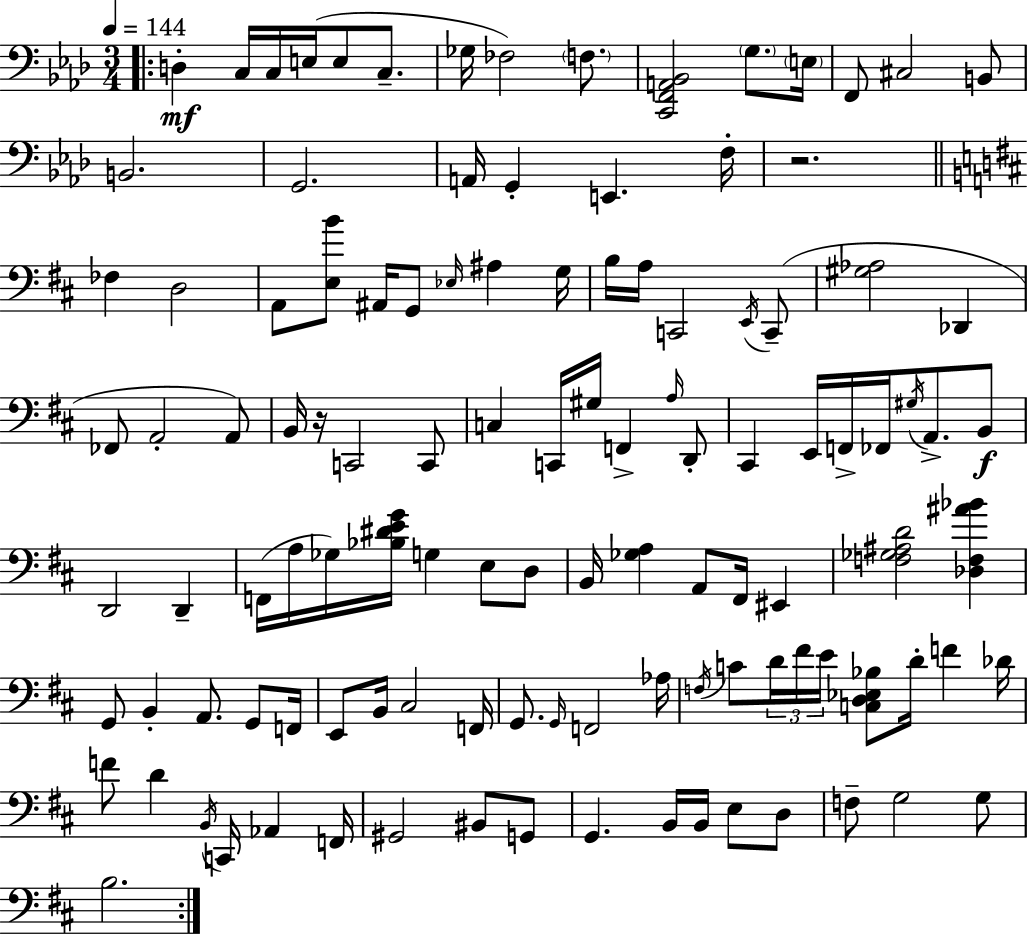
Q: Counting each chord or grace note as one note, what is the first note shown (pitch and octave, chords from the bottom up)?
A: D3